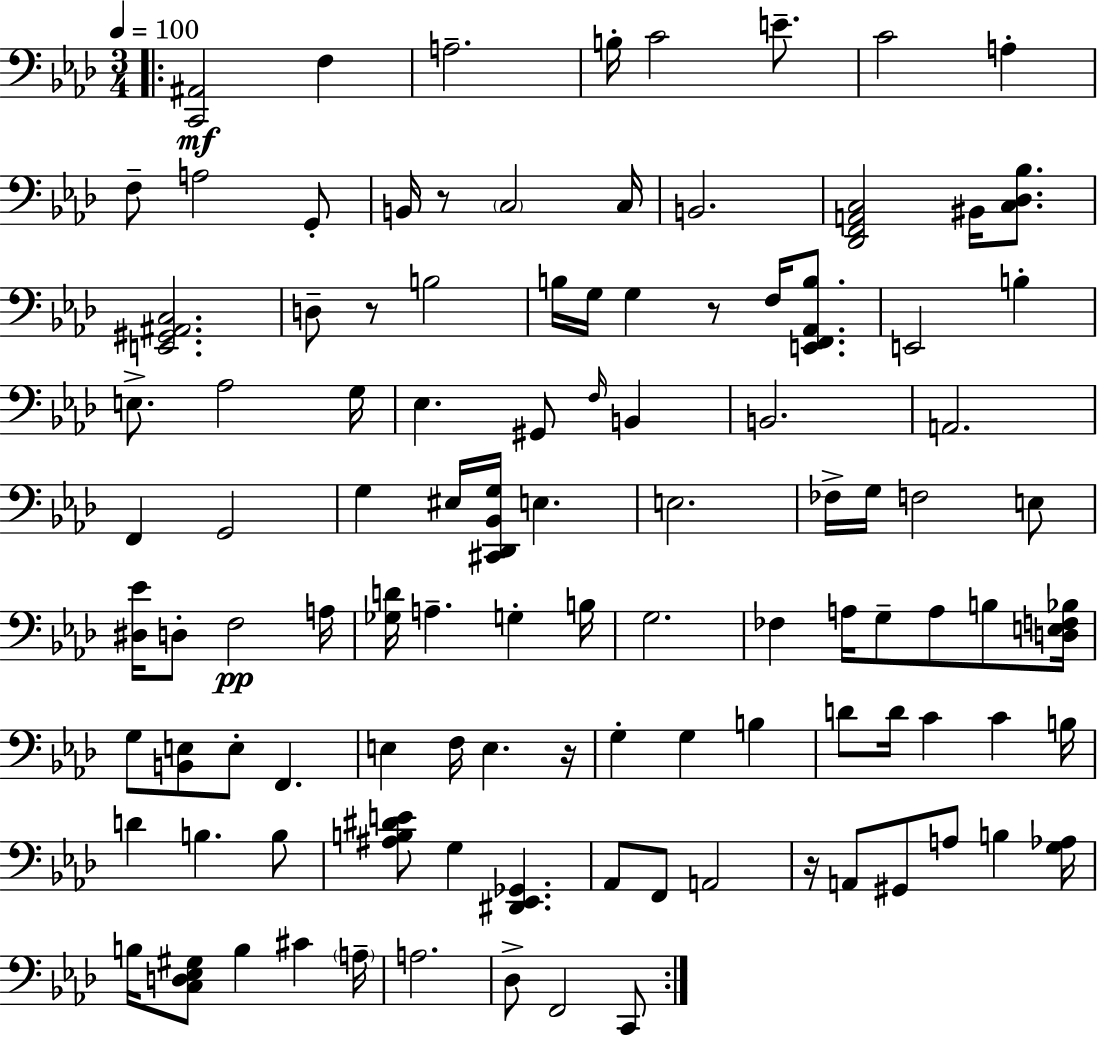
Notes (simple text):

[C2,A#2]/h F3/q A3/h. B3/s C4/h E4/e. C4/h A3/q F3/e A3/h G2/e B2/s R/e C3/h C3/s B2/h. [Db2,F2,A2,C3]/h B#2/s [C3,Db3,Bb3]/e. [E2,G#2,A#2,C3]/h. D3/e R/e B3/h B3/s G3/s G3/q R/e F3/s [E2,F2,Ab2,B3]/e. E2/h B3/q E3/e. Ab3/h G3/s Eb3/q. G#2/e {F3/s} B2/q B2/h. A2/h. F2/q G2/h G3/q E#3/s [C#2,Db2,Bb2,G3]/s E3/q. E3/h. Fb3/s G3/s F3/h E3/e [D#3,Eb4]/s D3/e F3/h A3/s [Gb3,D4]/s A3/q. G3/q B3/s G3/h. Fb3/q A3/s G3/e A3/e B3/e [D3,E3,F3,Bb3]/s G3/e [B2,E3]/e E3/e F2/q. E3/q F3/s E3/q. R/s G3/q G3/q B3/q D4/e D4/s C4/q C4/q B3/s D4/q B3/q. B3/e [A#3,B3,D#4,E4]/e G3/q [D#2,Eb2,Gb2]/q. Ab2/e F2/e A2/h R/s A2/e G#2/e A3/e B3/q [G3,Ab3]/s B3/s [C3,D3,Eb3,G#3]/e B3/q C#4/q A3/s A3/h. Db3/e F2/h C2/e